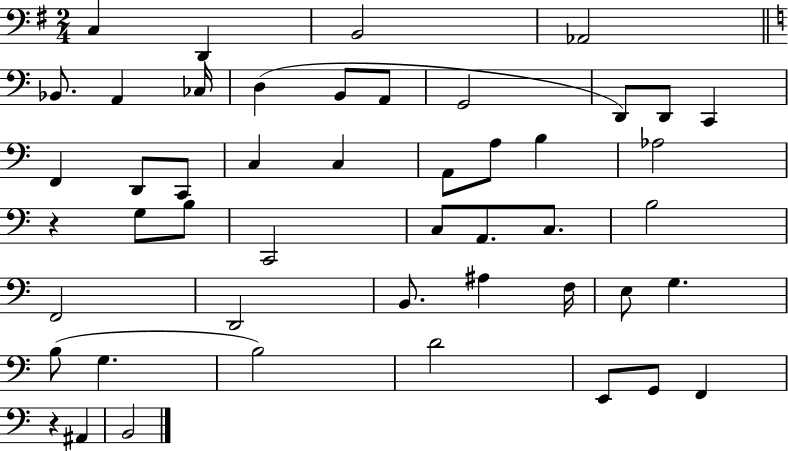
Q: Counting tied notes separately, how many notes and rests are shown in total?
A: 48